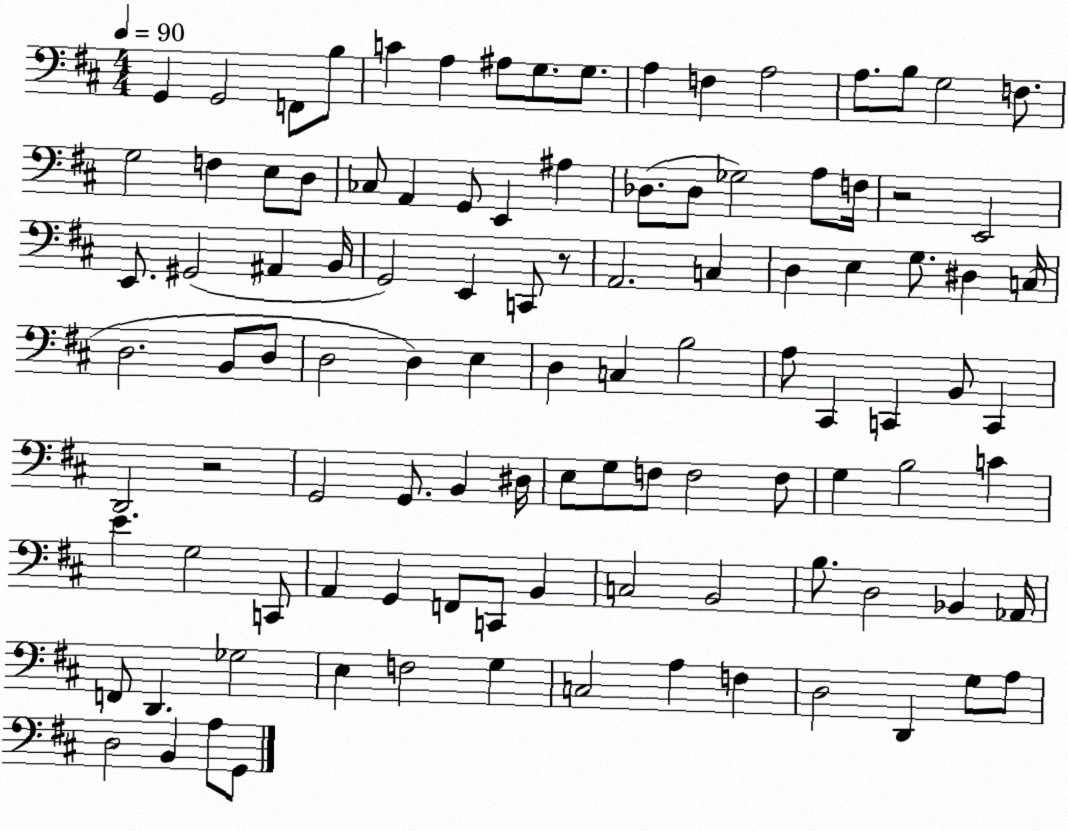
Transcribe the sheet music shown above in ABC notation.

X:1
T:
M:4/4
L:1/8
Q:1/4=90
K:D clef=bass
G,,2 G,,4 =F,, B, | =C2 A,2 ^A, G,3/2 G,3/2 | A,2 =F,2 A,4 | A,3/2 B, G,4 =F,3/2 |
G,4 =F,2 E, D, | _C, A,,2 G,, E,,2 ^A,2 | (_D,3/2 _D, _G,4) A, =F,/2 | z4 E,,4 |
E,,3/2 (^G,,4 ^A,,2 B,,/2 | G,,4) E,,2 =C,, z | A,,6 =C,2 | D,2 E,2 G,3/2 ^D,2 (=C,/2 |
D,6 B,, D, | D,4 D,2) E,2 | D,2 =C,2 B,4 | A, C,,2 =C,,2 B,, =C,,2 |
D,,4 z4 | G,,4 G,,3/2 B,,2 ^D,/2 | E, G, =F, =F,4 =F, | G,2 B,4 =C2 |
E3 G,4 =C,, | A,,2 G,,2 =F,, =C,, B,,2 | =C,4 B,,4 | B,3/2 D,4 _B,,2 _A,,/2 |
=F,, D,,3 _G,4 | E,2 =F,4 G,2 | =C,4 A,2 =F,2 | D,4 D,,2 G, A, |
D,4 B,,2 A, G,, |]